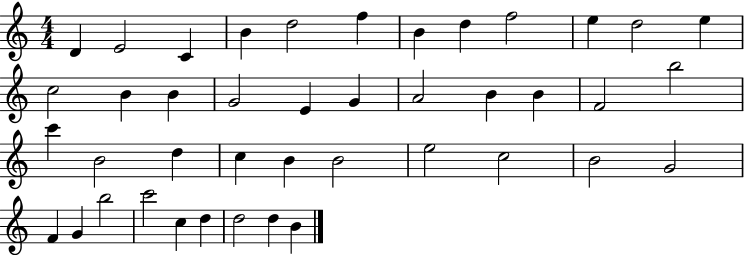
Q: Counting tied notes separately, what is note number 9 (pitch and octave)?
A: F5